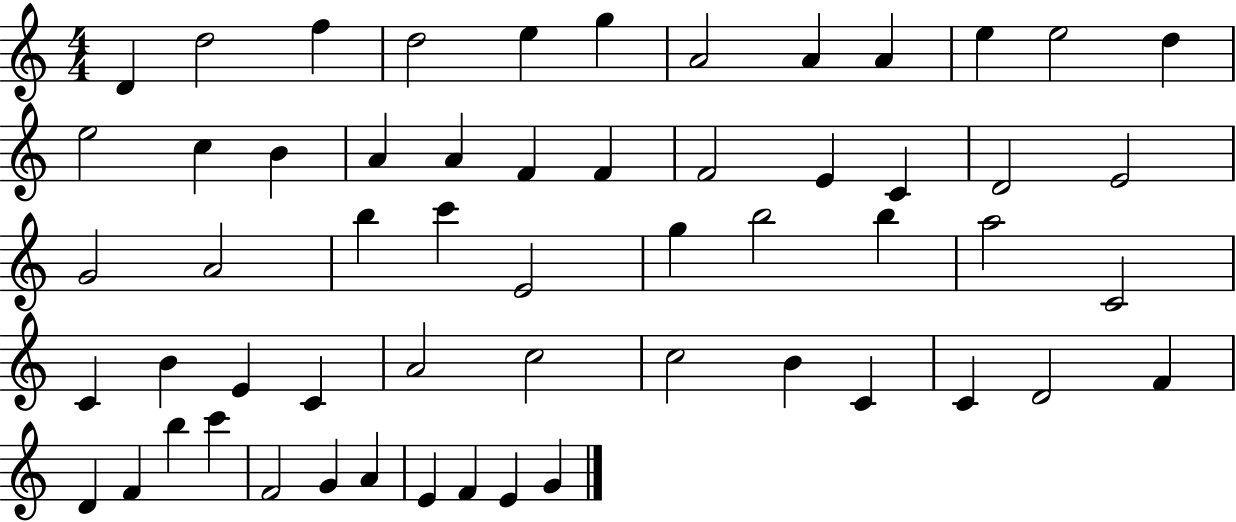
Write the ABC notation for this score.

X:1
T:
M:4/4
L:1/8
K:C
D2 d4 f2 | d4 e2 g2 | A4 A2 A2 | e2 e4 d2 |
e4 c2 B2 | A2 A2 F2 F2 | F4 E2 C2 | D4 E4 |
G4 A4 | b2 c'2 E4 | g2 b4 b2 | a4 C4 |
C2 B2 E2 C2 | A4 c4 | c4 B2 C2 | C2 D4 F2 |
D2 F2 b2 c'2 | F4 G2 A2 | E2 F2 E2 G2 |]